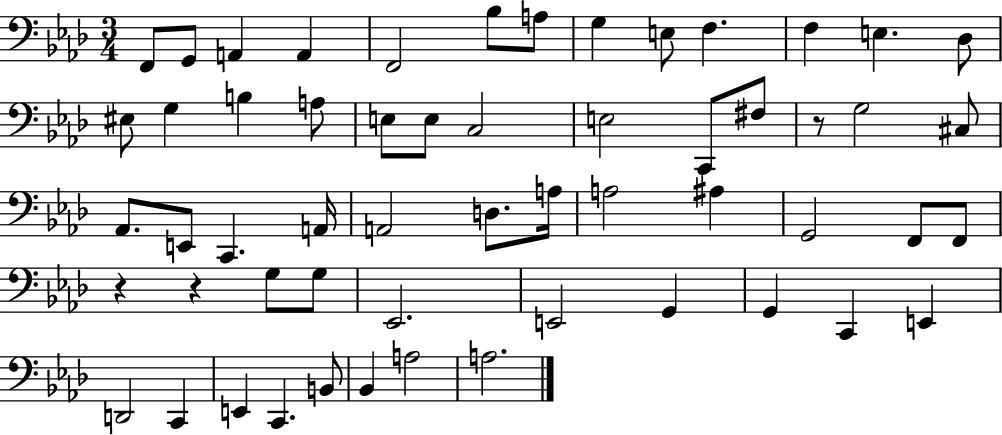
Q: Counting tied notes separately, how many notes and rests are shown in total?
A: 56